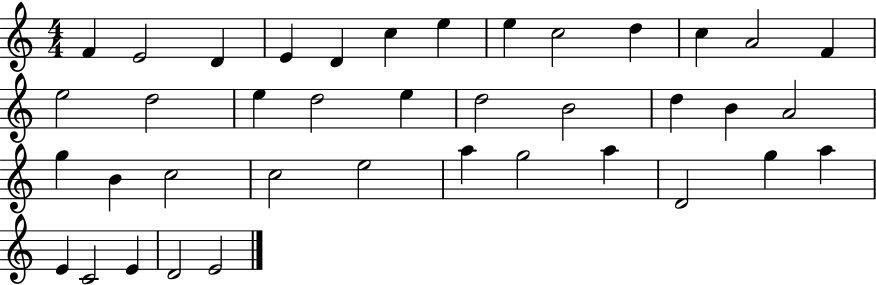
{
  \clef treble
  \numericTimeSignature
  \time 4/4
  \key c \major
  f'4 e'2 d'4 | e'4 d'4 c''4 e''4 | e''4 c''2 d''4 | c''4 a'2 f'4 | \break e''2 d''2 | e''4 d''2 e''4 | d''2 b'2 | d''4 b'4 a'2 | \break g''4 b'4 c''2 | c''2 e''2 | a''4 g''2 a''4 | d'2 g''4 a''4 | \break e'4 c'2 e'4 | d'2 e'2 | \bar "|."
}